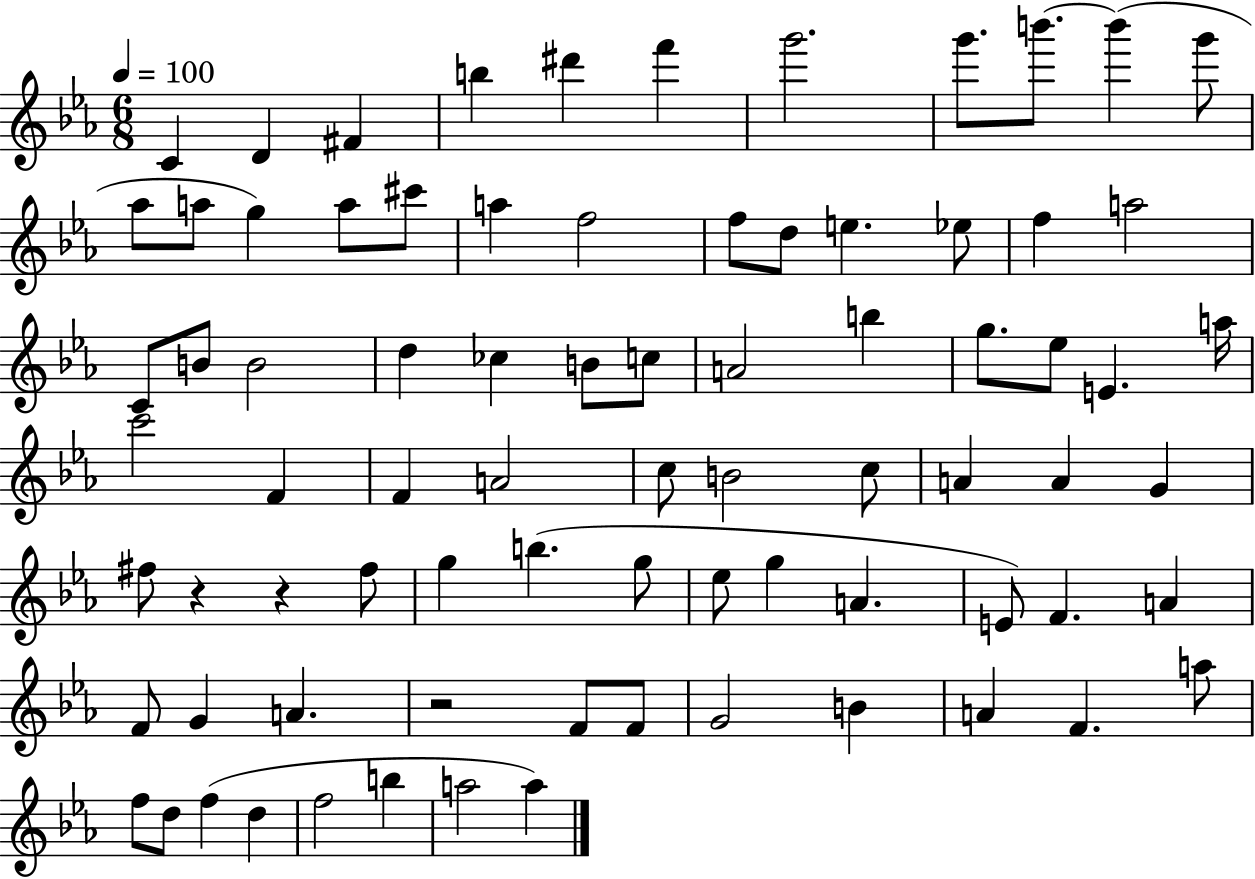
C4/q D4/q F#4/q B5/q D#6/q F6/q G6/h. G6/e. B6/e. B6/q G6/e Ab5/e A5/e G5/q A5/e C#6/e A5/q F5/h F5/e D5/e E5/q. Eb5/e F5/q A5/h C4/e B4/e B4/h D5/q Cb5/q B4/e C5/e A4/h B5/q G5/e. Eb5/e E4/q. A5/s C6/h F4/q F4/q A4/h C5/e B4/h C5/e A4/q A4/q G4/q F#5/e R/q R/q F#5/e G5/q B5/q. G5/e Eb5/e G5/q A4/q. E4/e F4/q. A4/q F4/e G4/q A4/q. R/h F4/e F4/e G4/h B4/q A4/q F4/q. A5/e F5/e D5/e F5/q D5/q F5/h B5/q A5/h A5/q